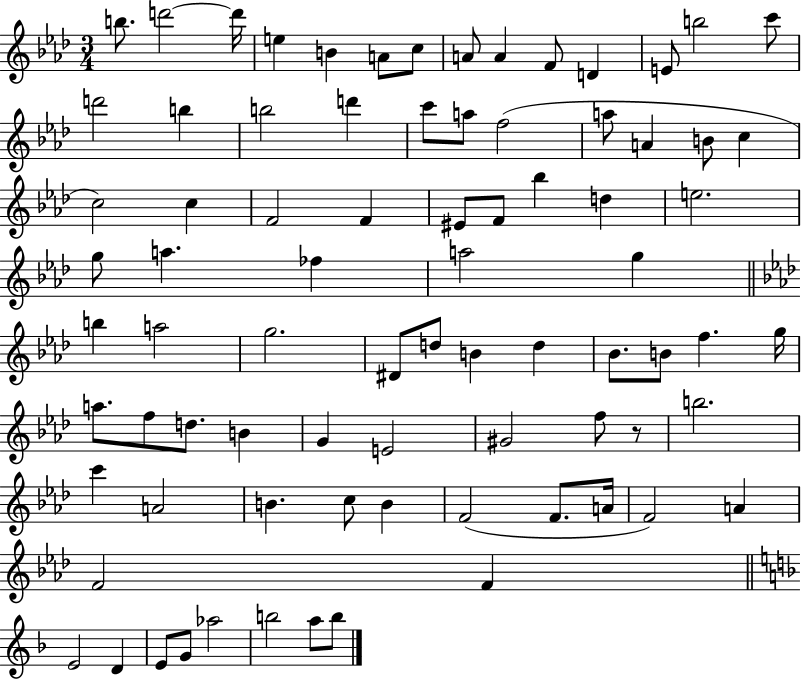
{
  \clef treble
  \numericTimeSignature
  \time 3/4
  \key aes \major
  b''8. d'''2~ d'''16 | e''4 b'4 a'8 c''8 | a'8 a'4 f'8 d'4 | e'8 b''2 c'''8 | \break d'''2 b''4 | b''2 d'''4 | c'''8 a''8 f''2( | a''8 a'4 b'8 c''4 | \break c''2) c''4 | f'2 f'4 | eis'8 f'8 bes''4 d''4 | e''2. | \break g''8 a''4. fes''4 | a''2 g''4 | \bar "||" \break \key f \minor b''4 a''2 | g''2. | dis'8 d''8 b'4 d''4 | bes'8. b'8 f''4. g''16 | \break a''8. f''8 d''8. b'4 | g'4 e'2 | gis'2 f''8 r8 | b''2. | \break c'''4 a'2 | b'4. c''8 b'4 | f'2( f'8. a'16 | f'2) a'4 | \break f'2 f'4 | \bar "||" \break \key d \minor e'2 d'4 | e'8 g'8 aes''2 | b''2 a''8 b''8 | \bar "|."
}